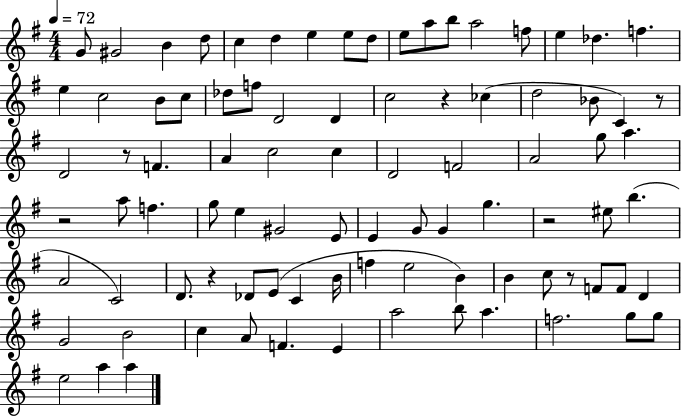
G4/e G#4/h B4/q D5/e C5/q D5/q E5/q E5/e D5/e E5/e A5/e B5/e A5/h F5/e E5/q Db5/q. F5/q. E5/q C5/h B4/e C5/e Db5/e F5/e D4/h D4/q C5/h R/q Cb5/q D5/h Bb4/e C4/q R/e D4/h R/e F4/q. A4/q C5/h C5/q D4/h F4/h A4/h G5/e A5/q. R/h A5/e F5/q. G5/e E5/q G#4/h E4/e E4/q G4/e G4/q G5/q. R/h E#5/e B5/q. A4/h C4/h D4/e. R/q Db4/e E4/e C4/q B4/s F5/q E5/h B4/q B4/q C5/e R/e F4/e F4/e D4/q G4/h B4/h C5/q A4/e F4/q. E4/q A5/h B5/e A5/q. F5/h. G5/e G5/e E5/h A5/q A5/q